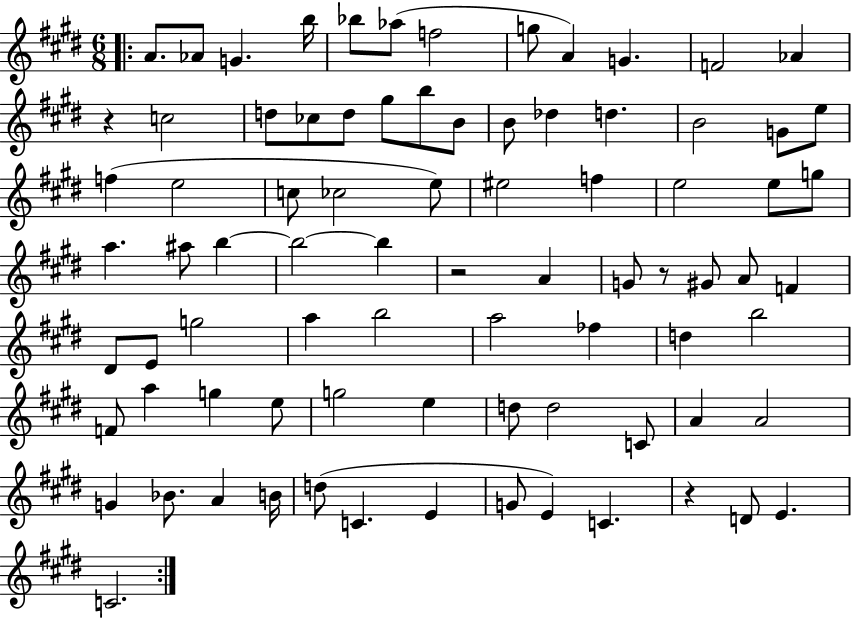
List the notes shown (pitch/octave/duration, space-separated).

A4/e. Ab4/e G4/q. B5/s Bb5/e Ab5/e F5/h G5/e A4/q G4/q. F4/h Ab4/q R/q C5/h D5/e Cb5/e D5/e G#5/e B5/e B4/e B4/e Db5/q D5/q. B4/h G4/e E5/e F5/q E5/h C5/e Cb5/h E5/e E#5/h F5/q E5/h E5/e G5/e A5/q. A#5/e B5/q B5/h B5/q R/h A4/q G4/e R/e G#4/e A4/e F4/q D#4/e E4/e G5/h A5/q B5/h A5/h Fb5/q D5/q B5/h F4/e A5/q G5/q E5/e G5/h E5/q D5/e D5/h C4/e A4/q A4/h G4/q Bb4/e. A4/q B4/s D5/e C4/q. E4/q G4/e E4/q C4/q. R/q D4/e E4/q. C4/h.